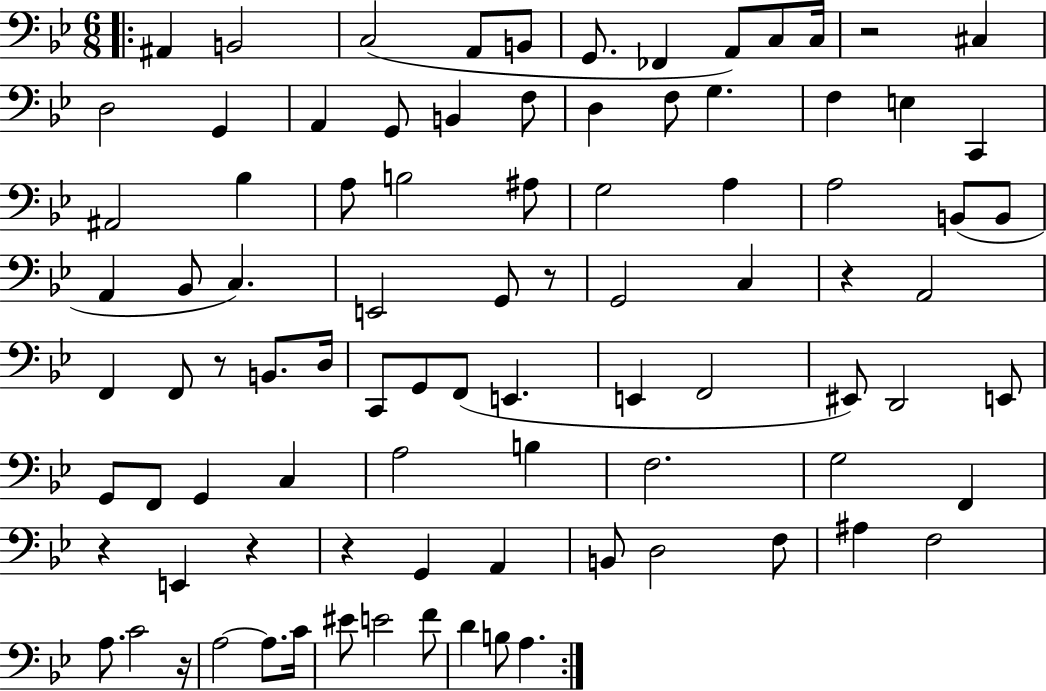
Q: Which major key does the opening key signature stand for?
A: Bb major